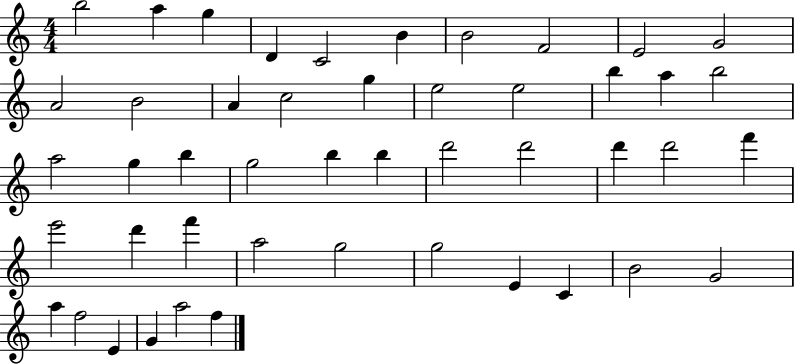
X:1
T:
M:4/4
L:1/8
K:C
b4 a2 g2 | D2 C4 B2 | B4 F4 | E4 G4 |
A4 B4 | A2 c4 g2 | e4 e4 | b2 a2 b4 |
a4 g2 b2 | g4 b2 b2 | d'4 d'4 | d'2 d'4 f'2 |
e'4 d'2 f'2 | a4 g4 | g4 E2 C2 | B4 G4 |
a2 f4 E2 | G2 a4 f2 |]